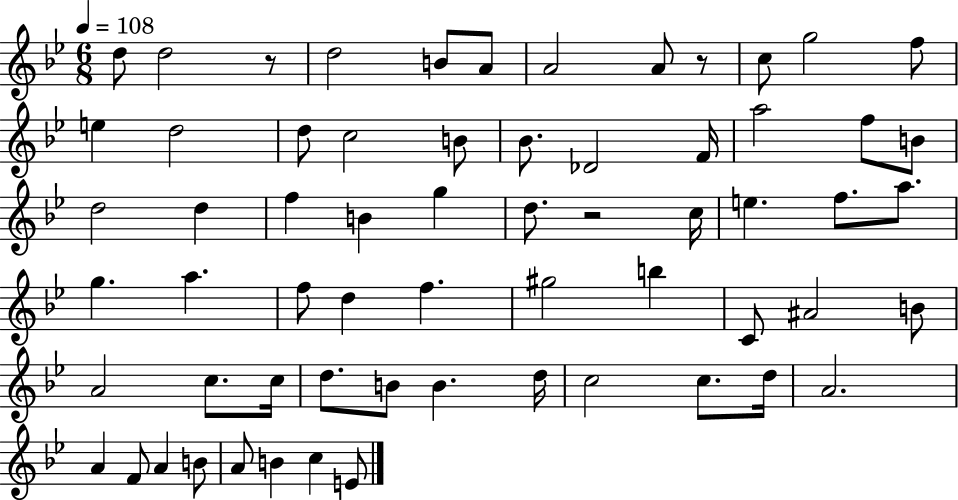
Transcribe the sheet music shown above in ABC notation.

X:1
T:
M:6/8
L:1/8
Q:1/4=108
K:Bb
d d4 z | d4 =B A | A4 A z | c g4 f |
=e2 d4 | d c4 =B | B3/2 _D4 F/2 | a4 f =B |
d4 d2 | f2 =B2 g2 | d3/2 z4 c/2 | =e3 f3/2 a3/2 |
g3 a3 | f d2 f3 | ^g4 =b2 | C ^A4 =B |
A4 c3/2 c/2 | d3/2 =B =B3 d/2 | c4 c3/2 d/2 | A6 |
A2 F A2 =B | A =B2 c2 =E |]